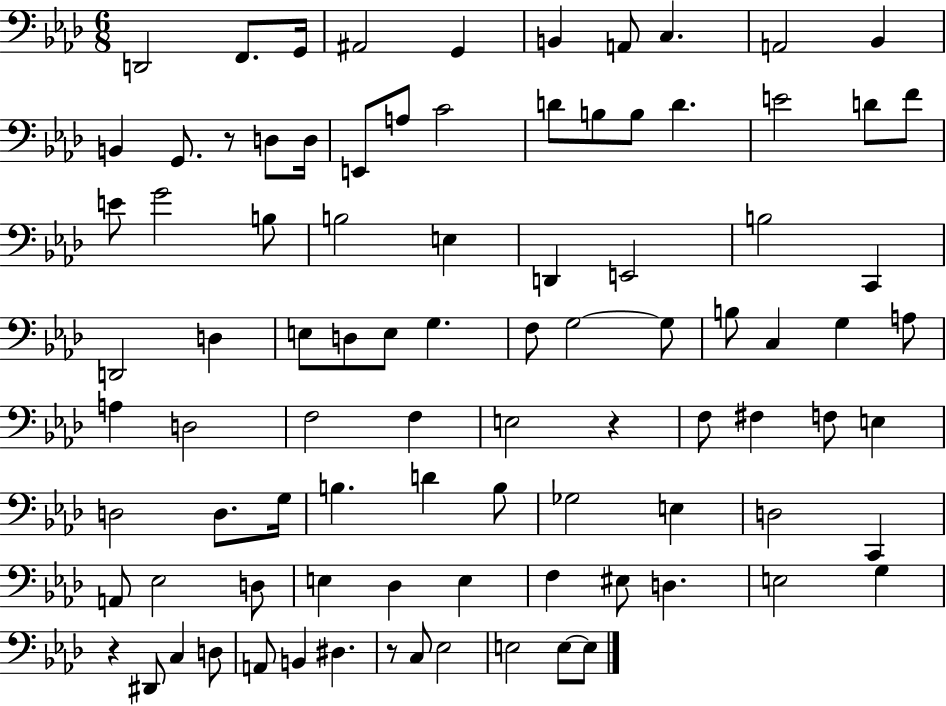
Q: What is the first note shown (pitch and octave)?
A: D2